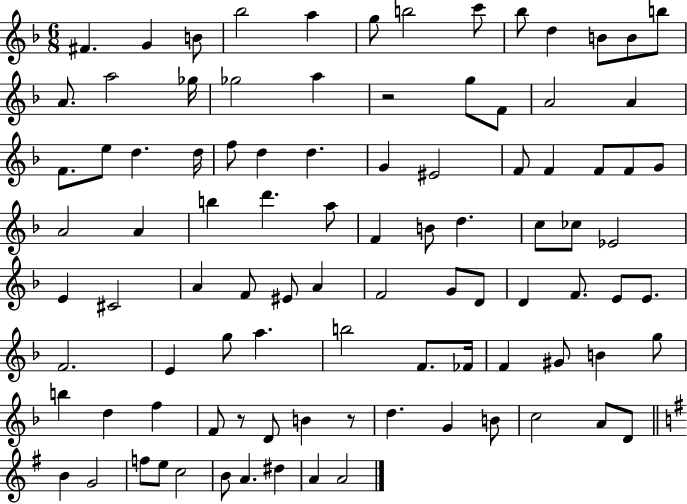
{
  \clef treble
  \numericTimeSignature
  \time 6/8
  \key f \major
  fis'4. g'4 b'8 | bes''2 a''4 | g''8 b''2 c'''8 | bes''8 d''4 b'8 b'8 b''8 | \break a'8. a''2 ges''16 | ges''2 a''4 | r2 g''8 f'8 | a'2 a'4 | \break f'8. e''8 d''4. d''16 | f''8 d''4 d''4. | g'4 eis'2 | f'8 f'4 f'8 f'8 g'8 | \break a'2 a'4 | b''4 d'''4. a''8 | f'4 b'8 d''4. | c''8 ces''8 ees'2 | \break e'4 cis'2 | a'4 f'8 eis'8 a'4 | f'2 g'8 d'8 | d'4 f'8. e'8 e'8. | \break f'2. | e'4 g''8 a''4. | b''2 f'8. fes'16 | f'4 gis'8 b'4 g''8 | \break b''4 d''4 f''4 | f'8 r8 d'8 b'4 r8 | d''4. g'4 b'8 | c''2 a'8 d'8 | \break \bar "||" \break \key e \minor b'4 g'2 | f''8 e''8 c''2 | b'8 a'4. dis''4 | a'4 a'2 | \break \bar "|."
}